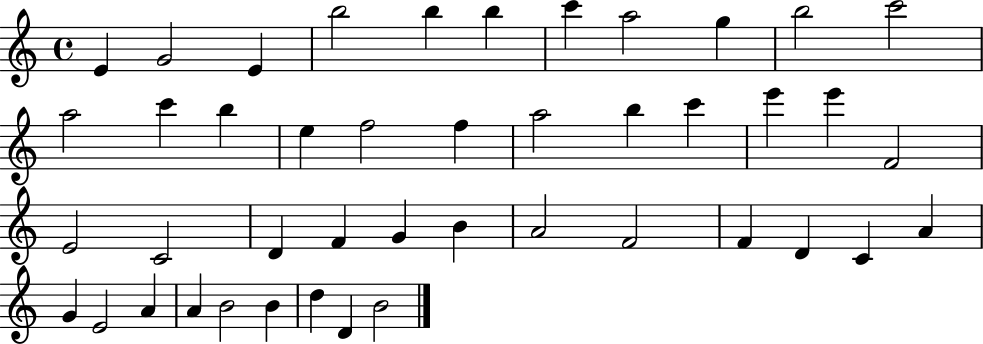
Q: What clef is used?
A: treble